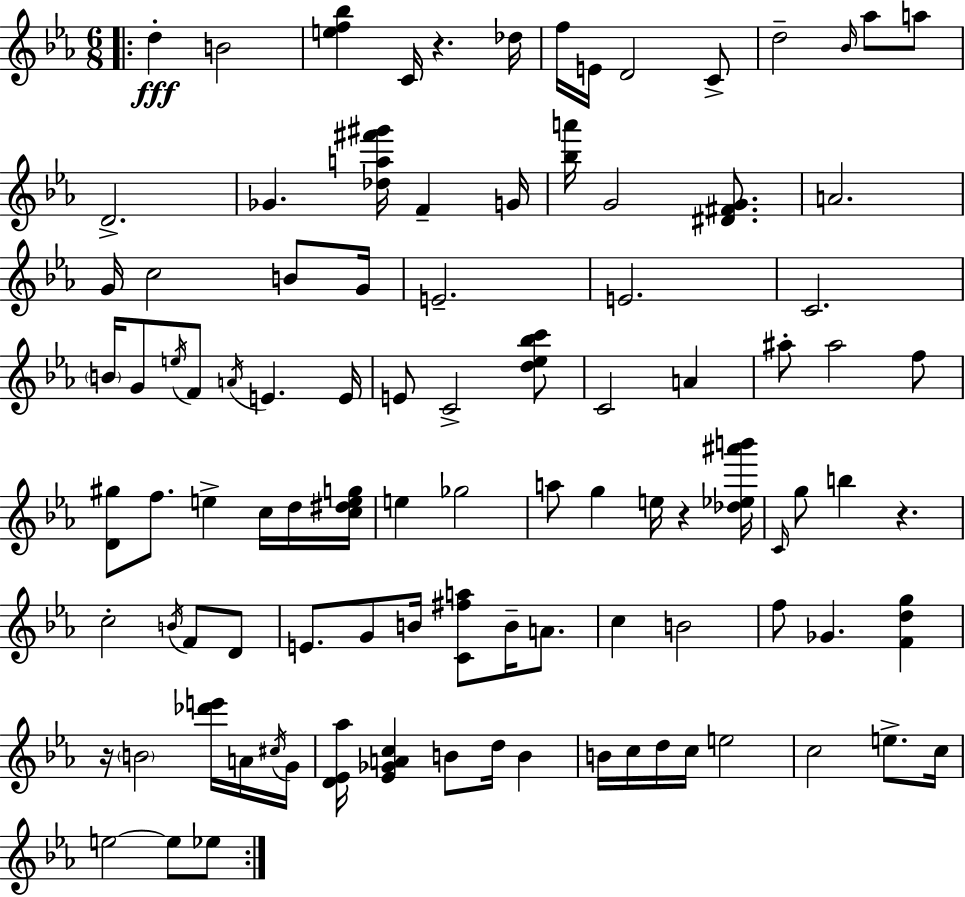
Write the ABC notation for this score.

X:1
T:
M:6/8
L:1/8
K:Cm
|: !fff!.d2 =B4 | [=efb]2 C/2 z3 _d/2 | f/2 =E/2 D4 !accent!C | !tenuto!d4 {B/2} a =a |
!accent!D6 | _G3 [_d=a^f'^g']/2 !tenuto!=F2 =G/2 | [b=a']/2 G4 [^D^FG]3/2 | =A6 |
G/2 c4 =B G/2 | !tenuto!=E6 | =E6 | C6 |
=B/2 G {/=e/2} F {/=A/2} =E3 =E/2 | =E !accent!C4 [d_ebc'] | C4 =A2 | .^a ^a4 f |
[D^g] f3/2 !accent!=e2 c/2 d/2 [c^d=e=g]/2 | =e2 _g4 | =a g2 =e/2 z2 [_d_e^a'=b']/2 | {C/2} g =b2 z3 |
.c4 {/=B/2} F D | =E3/2 G =B/2 [C^f=a] !tenuto!=B/2 =A3/2 | c2 =B4 | f _G3 [Fd=g]2 |
z/2 =B4 [_d'=e']/2 =A/2 {/^c/2} G/2 | [DEa]/2 [E_G=Ac]2 =B d/2 =B2 | =B/2 c/2 d/2 c/2 =e4 | c4 !accent!=e3/2 c/2 |
=e4- =e _e :|